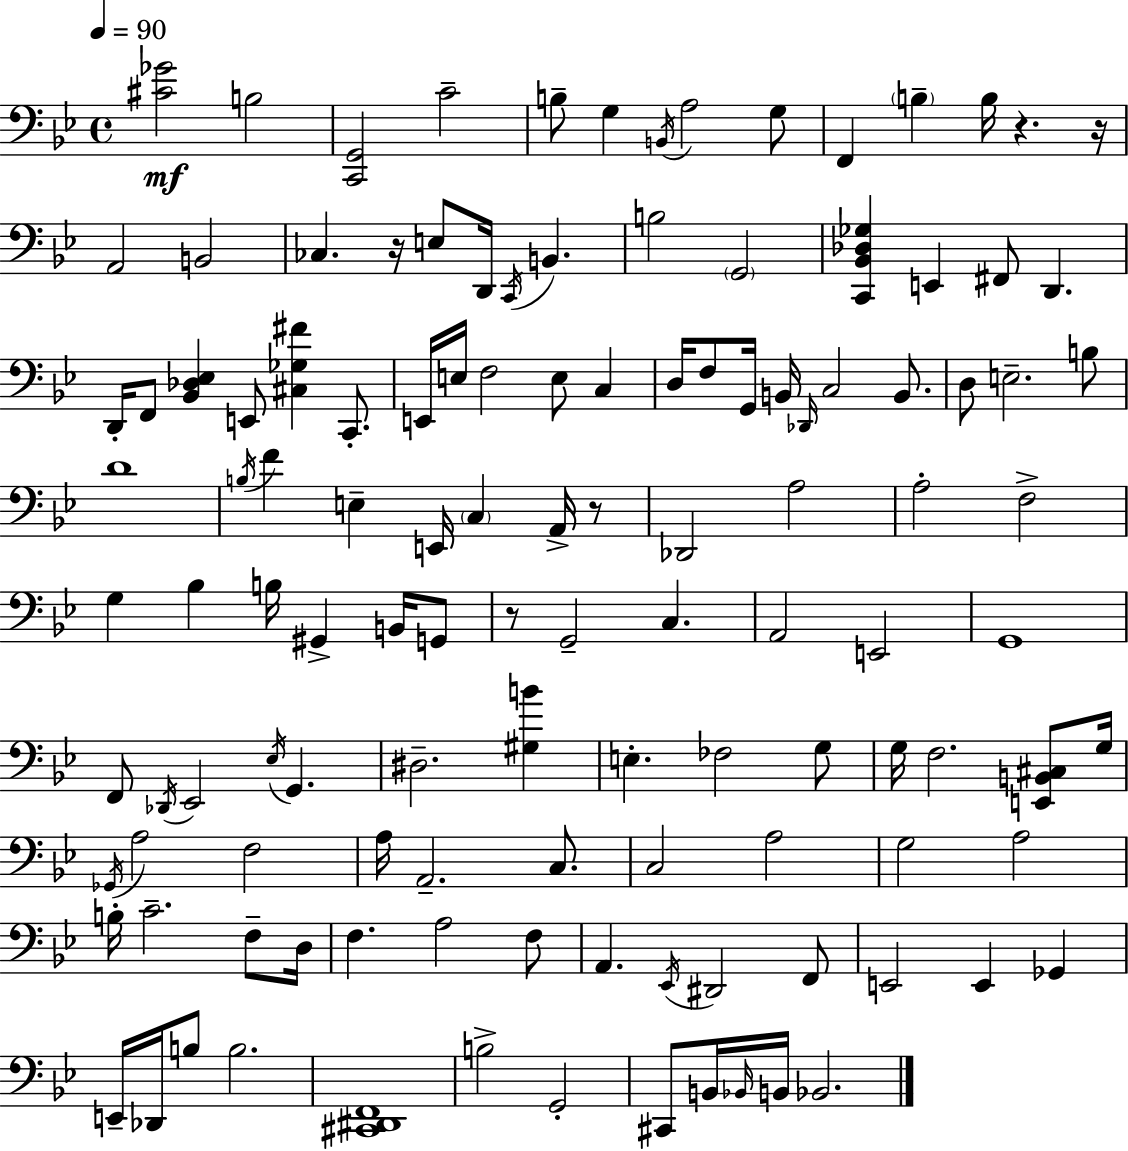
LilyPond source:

{
  \clef bass
  \time 4/4
  \defaultTimeSignature
  \key g \minor
  \tempo 4 = 90
  <cis' ges'>2\mf b2 | <c, g,>2 c'2-- | b8-- g4 \acciaccatura { b,16 } a2 g8 | f,4 \parenthesize b4-- b16 r4. r16 | \break a,2 b,2 | ces4. r16 e8 d,16 \acciaccatura { c,16 } b,4. | b2 \parenthesize g,2 | <c, bes, des ges>4 e,4 fis,8 d,4. | \break d,16-. f,8 <bes, des ees>4 e,8 <cis ges fis'>4 c,8.-. | e,16 e16 f2 e8 c4 | d16 f8 g,16 b,16 \grace { des,16 } c2 b,8. | d8 e2.-- b8 | \break d'1 | \acciaccatura { b16 } f'4 e4-- e,16 \parenthesize c4 a,16-> r8 | des,2 a2 | a2-. f2-> | \break g4 bes4 b16 gis,4-> b,16 g,8 | r8 g,2-- c4. | a,2 e,2 | g,1 | \break f,8 \acciaccatura { des,16 } ees,2 \acciaccatura { ees16 } g,4. | dis2.-- <gis b'>4 | e4.-. fes2 g8 | g16 f2. <e, b, cis>8 g16 | \break \acciaccatura { ges,16 } a2 f2 | a16 a,2.-- c8. | c2 a2 | g2 a2 | \break b16-. c'2.-- f8-- d16 | f4. a2 f8 | a,4. \acciaccatura { ees,16 } dis,2 f,8 | e,2 e,4 ges,4 | \break e,16-- des,16 b8 b2. | <cis, dis, f,>1 | b2-> g,2-. | cis,8 b,16 \grace { bes,16 } b,16 bes,2. | \break \bar "|."
}